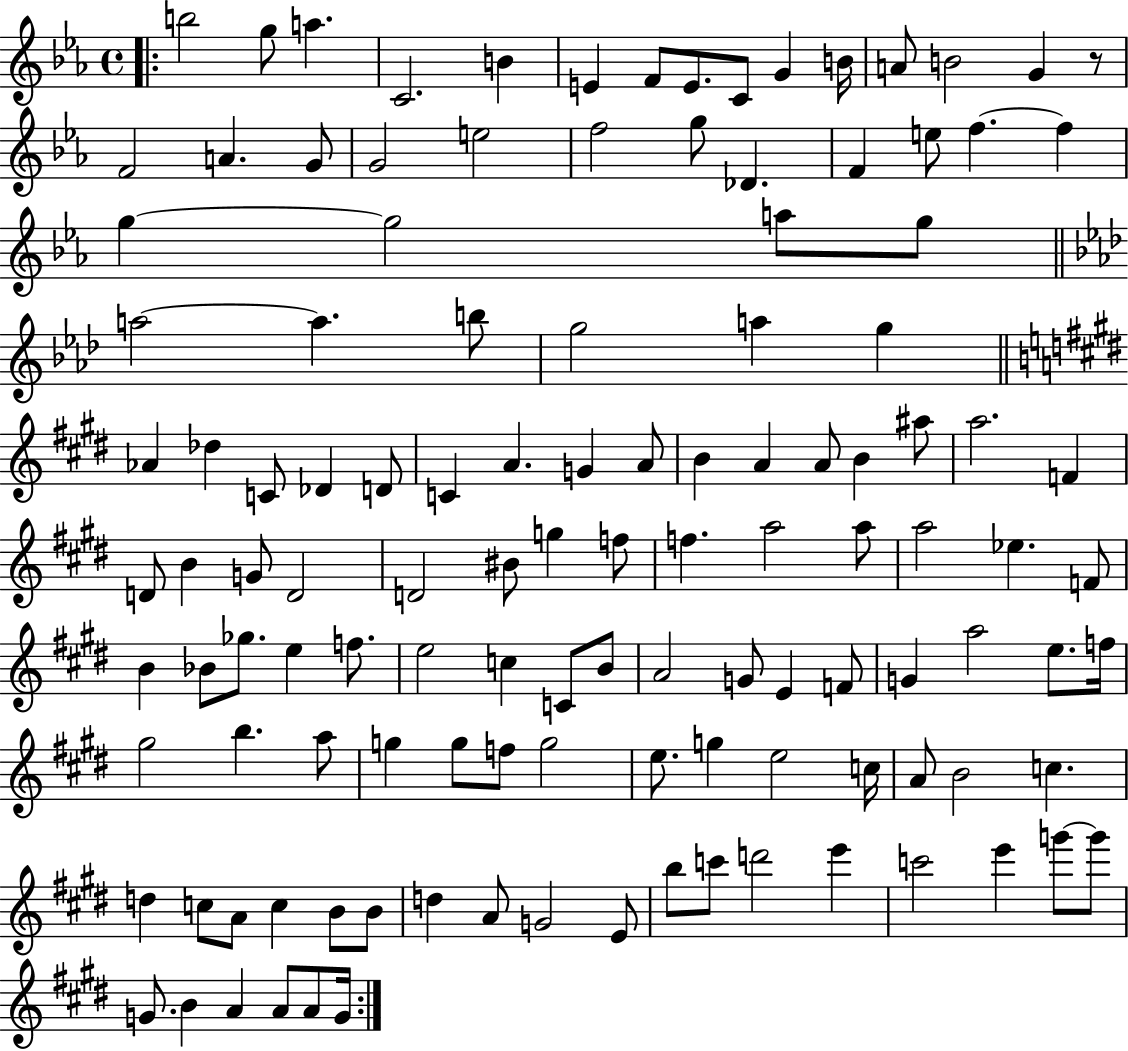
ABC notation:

X:1
T:
M:C
L:1/8
K:Eb
|: =b4 g =a3 | C6 =B2 | =E2 F =E3/2 C G2 =B/2 | =A =B4 G2 z |
F4 =A3 G | G4 =e4 | f4 g _D3 | F2 =e f3- f2 |
g2- g4 =a g ||
K:Ab
=a4- =a3 =b | g4 =a2 g2 ||
K:E
_A2 _d2 =C _D2 =D | =C2 A3 =G2 A | B2 A2 A B2 ^a | a6 =F2 |
=D B2 =G =D4 | =D4 ^B =g2 =f | =f3 a4 a | a4 _e3 =F |
B2 _B _g3/2 e2 =f3/2 | e4 =c2 =C B | A4 =G E2 =F | =G2 a4 e3/2 =f/2 |
g4 b3 a | =g2 =g =f =g4 | e3/2 =g2 e4 =c/2 | A B4 =c3 |
=d2 =c A =c2 B B | =d2 A =G4 E | b =c' =d'4 e'2 | =c'4 e'2 =g'- =g' |
=G3/2 B2 A2 A A =G/2 :|